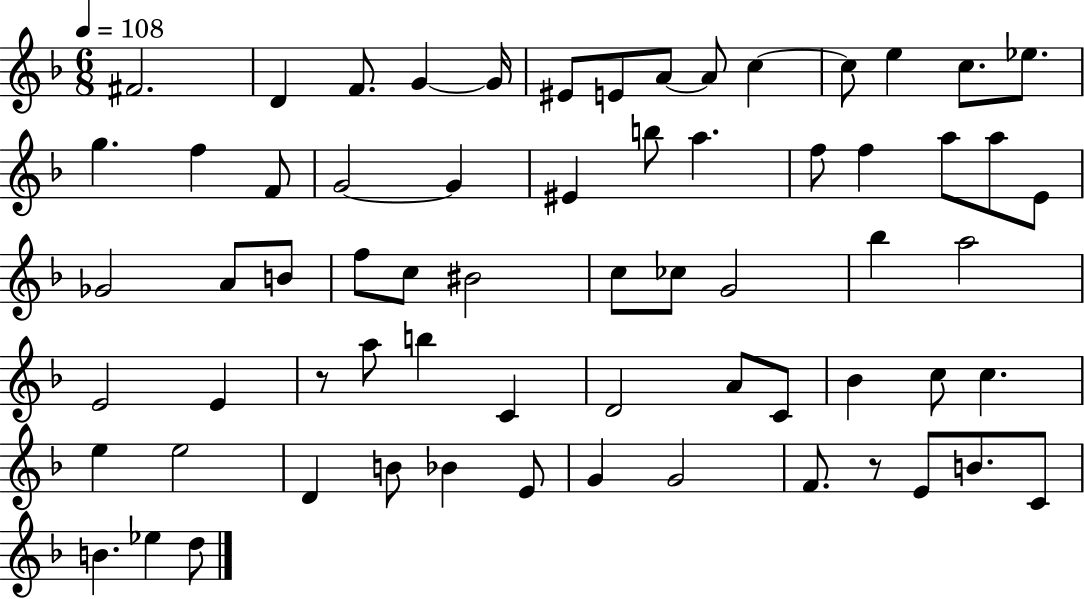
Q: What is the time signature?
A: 6/8